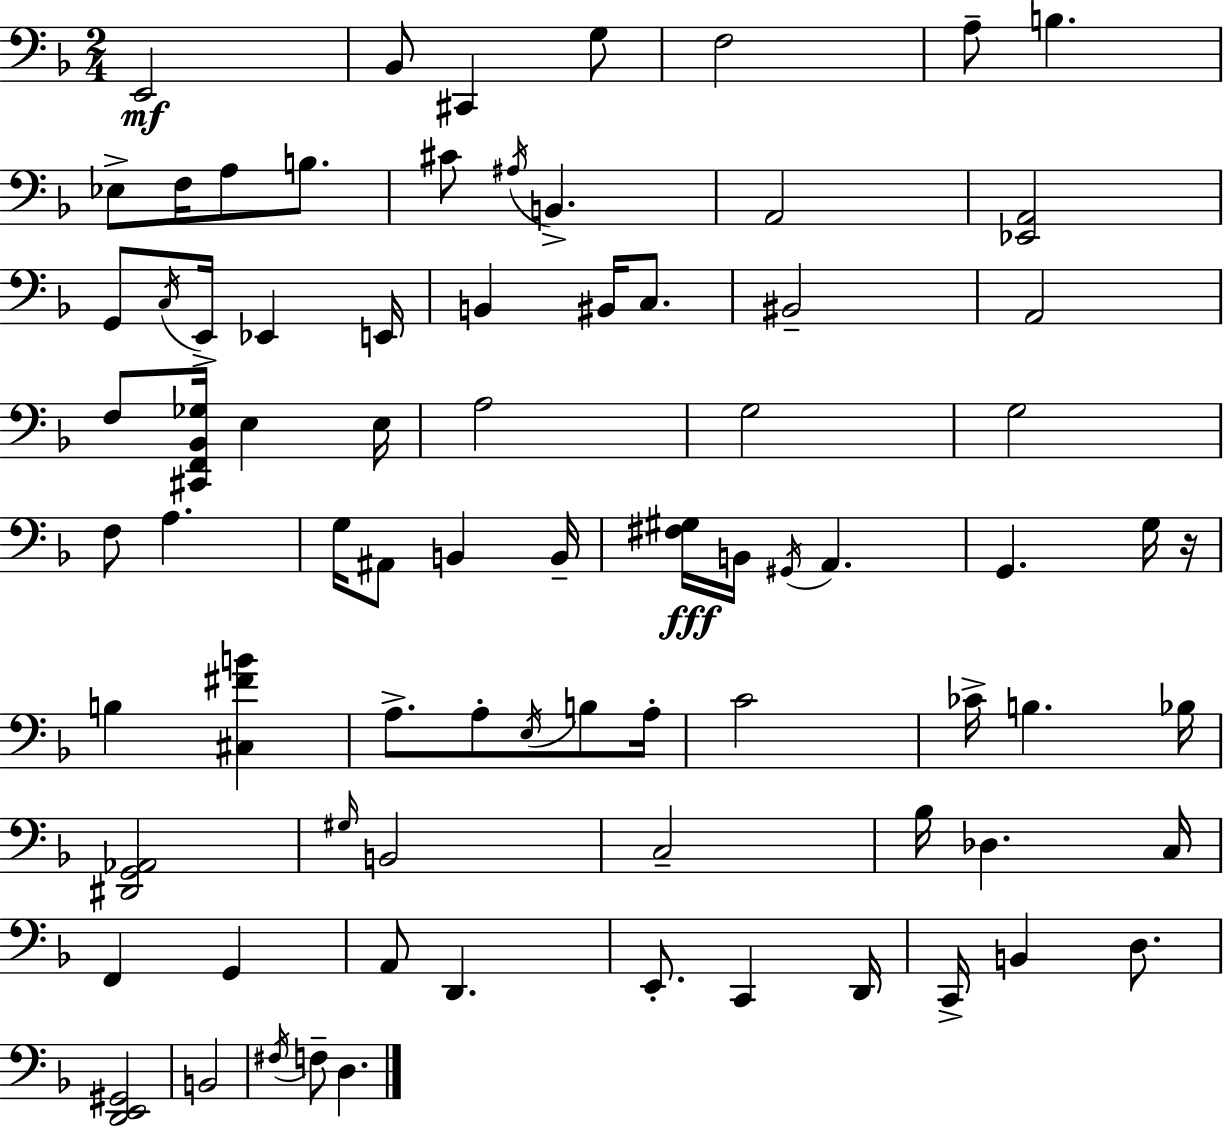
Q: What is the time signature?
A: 2/4